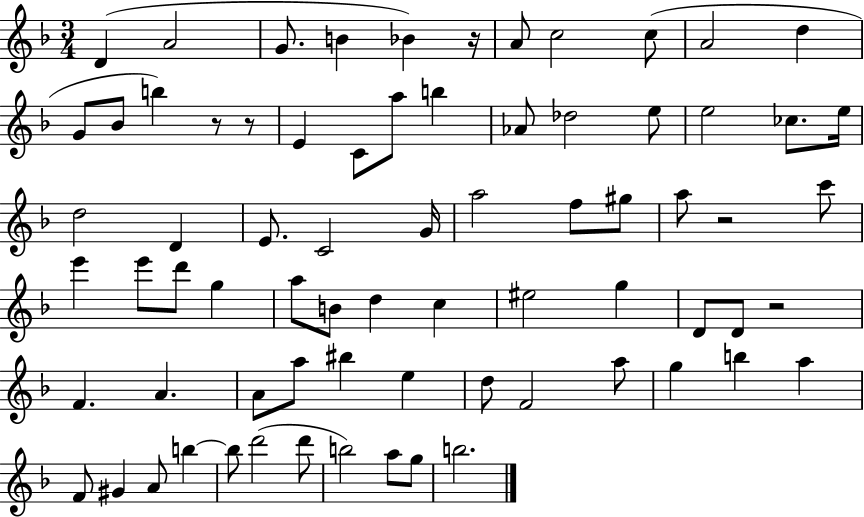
{
  \clef treble
  \numericTimeSignature
  \time 3/4
  \key f \major
  d'4( a'2 | g'8. b'4 bes'4) r16 | a'8 c''2 c''8( | a'2 d''4 | \break g'8 bes'8 b''4) r8 r8 | e'4 c'8 a''8 b''4 | aes'8 des''2 e''8 | e''2 ces''8. e''16 | \break d''2 d'4 | e'8. c'2 g'16 | a''2 f''8 gis''8 | a''8 r2 c'''8 | \break e'''4 e'''8 d'''8 g''4 | a''8 b'8 d''4 c''4 | eis''2 g''4 | d'8 d'8 r2 | \break f'4. a'4. | a'8 a''8 bis''4 e''4 | d''8 f'2 a''8 | g''4 b''4 a''4 | \break f'8 gis'4 a'8 b''4~ | b''8 d'''2( d'''8 | b''2) a''8 g''8 | b''2. | \break \bar "|."
}